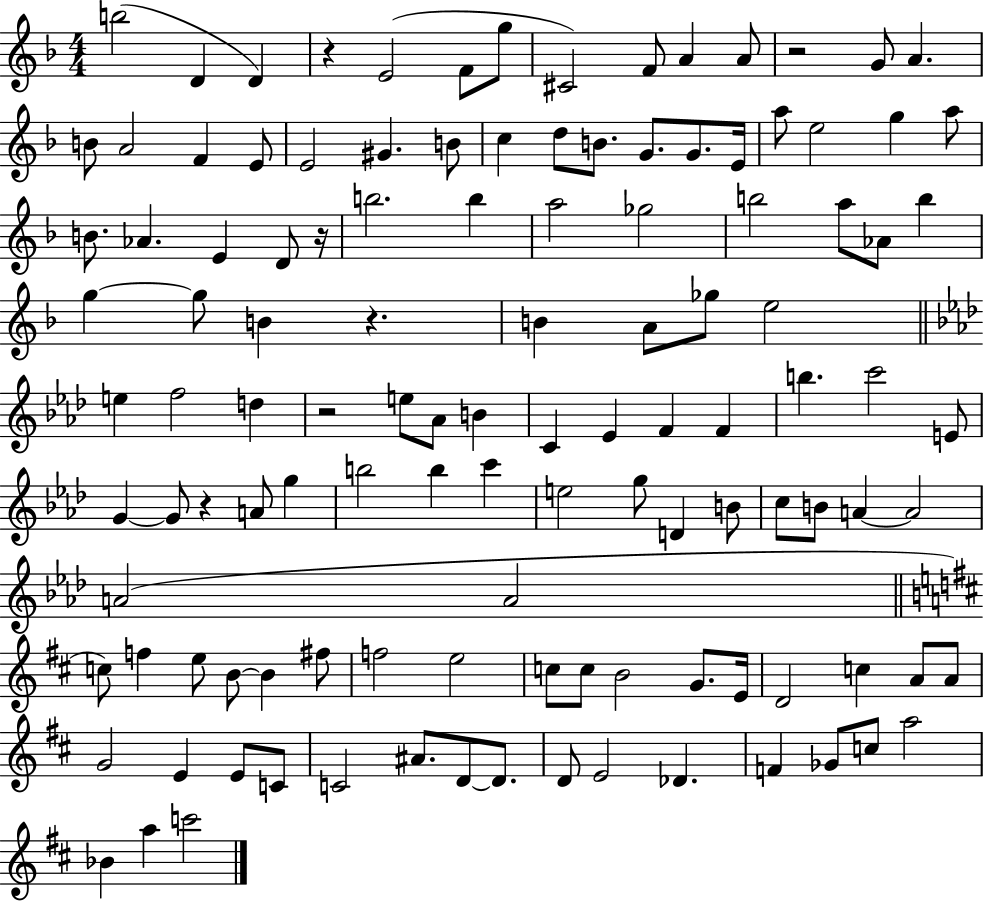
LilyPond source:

{
  \clef treble
  \numericTimeSignature
  \time 4/4
  \key f \major
  b''2( d'4 d'4) | r4 e'2( f'8 g''8 | cis'2) f'8 a'4 a'8 | r2 g'8 a'4. | \break b'8 a'2 f'4 e'8 | e'2 gis'4. b'8 | c''4 d''8 b'8. g'8. g'8. e'16 | a''8 e''2 g''4 a''8 | \break b'8. aes'4. e'4 d'8 r16 | b''2. b''4 | a''2 ges''2 | b''2 a''8 aes'8 b''4 | \break g''4~ g''8 b'4 r4. | b'4 a'8 ges''8 e''2 | \bar "||" \break \key aes \major e''4 f''2 d''4 | r2 e''8 aes'8 b'4 | c'4 ees'4 f'4 f'4 | b''4. c'''2 e'8 | \break g'4~ g'8 r4 a'8 g''4 | b''2 b''4 c'''4 | e''2 g''8 d'4 b'8 | c''8 b'8 a'4~ a'2 | \break a'2( a'2 | \bar "||" \break \key b \minor c''8) f''4 e''8 b'8~ b'4 fis''8 | f''2 e''2 | c''8 c''8 b'2 g'8. e'16 | d'2 c''4 a'8 a'8 | \break g'2 e'4 e'8 c'8 | c'2 ais'8. d'8~ d'8. | d'8 e'2 des'4. | f'4 ges'8 c''8 a''2 | \break bes'4 a''4 c'''2 | \bar "|."
}